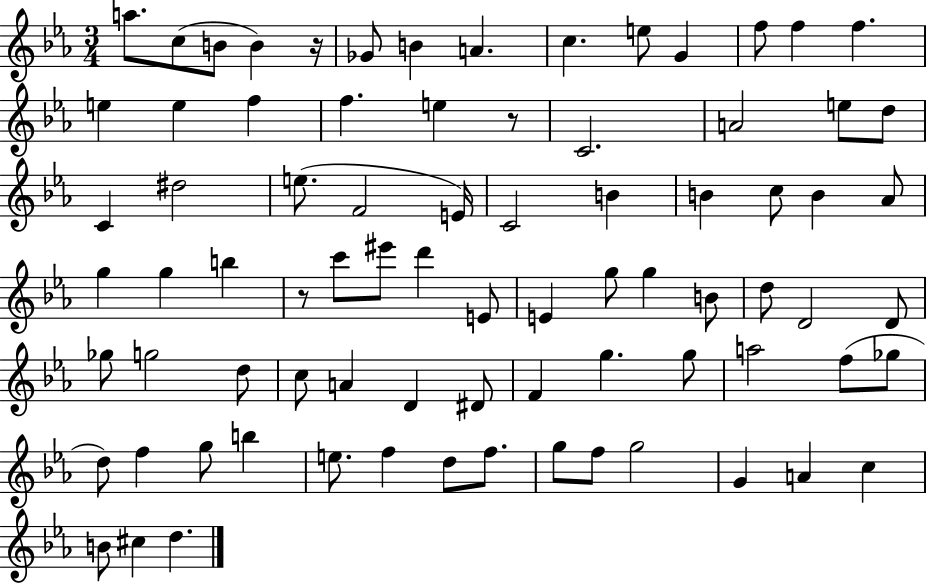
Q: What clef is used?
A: treble